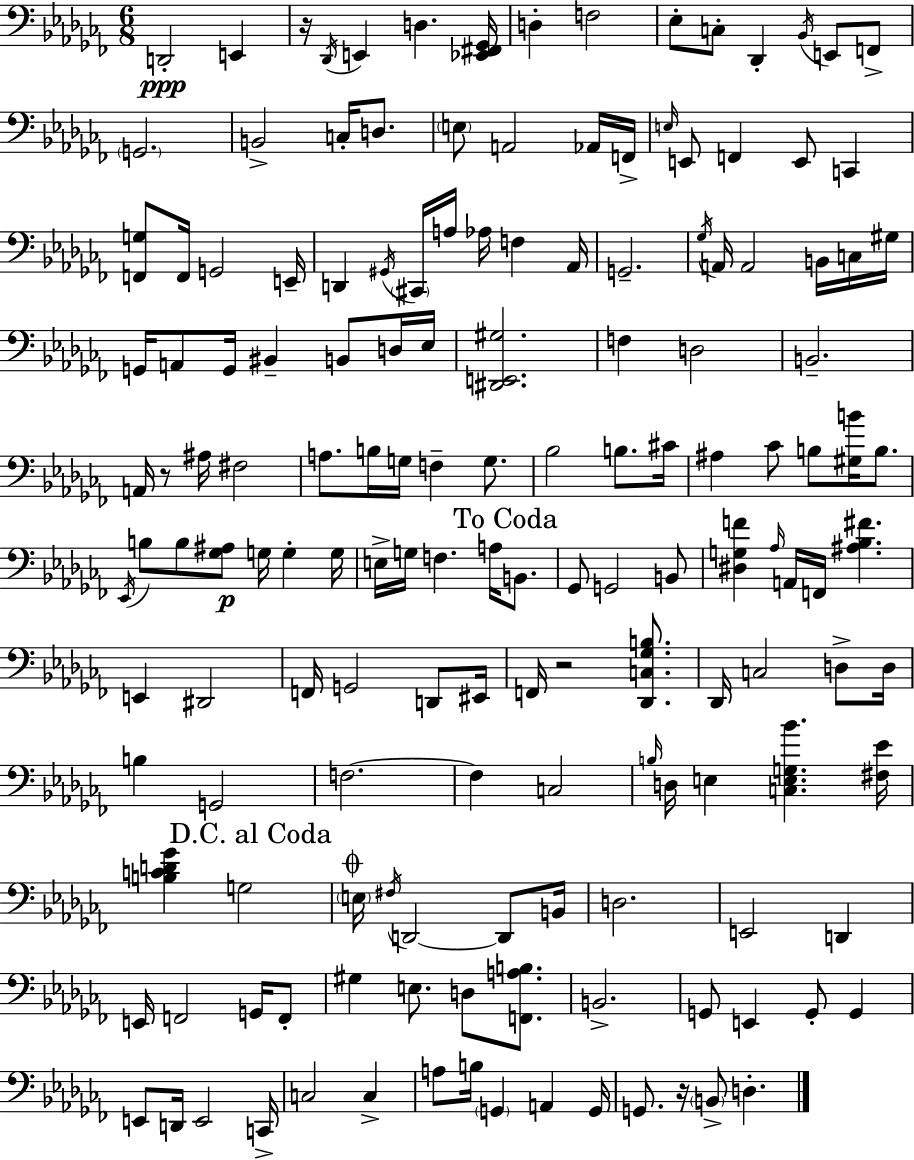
X:1
T:
M:6/8
L:1/8
K:Abm clef=bass
!ppp!.=D,,4 =E,,2 | z/2 {/D,,/2} =E,,2 =D,3 [_E,,^F,,G,,]/2 | .=D,2 =F,4 | .E, .=C, .D,,2 {/B,,/2} =E,, !accent!=F,, |
=G,,6 | !accent!=B,,4 .=C,/2 =D,3/2 | =E, =A,,4 _A,,/2 !accent!=F,,/2 | {=E,/2} =E,, =F,,2 =E,, =C,,2 |
[=F,,=G,] =F,,/2 =G,,4 !tenuto!=E,,/2 | =D,,2 {/^G,,/2} ^C,,/2 =A,/2 _A,/2 =F,2 _A,,/2 | !tenuto!=G,,6 | {/G,/2} =A,,/2 =A,,4 =B,,/2 =C,/2 ^G,/2 |
=G,,/2 =A,, =G,,/2 !tenuto!^B,,2 =B,, =D,/2 E,/2 | [^D,,=E,,^G,]6 | =F,2 =D,4 | !tenuto!=B,,6 |
=A,,/2 z ^A,/2 ^F,4 | =A,3/2 =B,/2 =G,/2 !tenuto!=F,2 =G,3/2 | B,4 =B,3/2 ^C/2 | ^A,2 C =B, [^G,=B]/2 =B,3/2 |
{/E,,/2} =B, =B, !p![G,^A,] =G,/2 .=G,2 =G,/2 | !accent!=E,/2 =G,/2 =F,3 =A,/2 =B,,3/2 "^To Coda"| G,, =G,,4 =B,, | [^D,=G,=F]2 {A,/2} =A,,/2 =F,,/2 [^A,B,^F]3 |
=E,,2 ^D,,4 | =F,,/2 =G,,4 =D,, ^E,,/2 | =F,,/2 z4 [D,,=C,G,=B,]3/2 | D,,/2 =C,4 !accent!=D, =D,/2 |
=B,2 =G,,4 | =F,6- | =F,2 =C,4 | {=B,/2} =D,/2 =E,2 [=C,=E,=G,_B]3 [^F,_E]/2 |
[=B,=C=DG]2 =G,4 "^D.C. al Coda"| !coda!=E,/2 {/^F,/2} =D,,4- =D,, =B,,/2 | =D,6 | =E,,4 =D,,2 |
=E,,/2 =F,,4 =G,,/2 .=F,, | ^G,2 =E,3/2 =D, [=F,,=A,=B,]3/2 | !accent!=B,,6 | =G,, =E,,2 .=G,, =G,,2 |
=E,, =D,,/2 =E,,4 !accent!=C,,/2 | =C,4 !accent!=C,2 | =A, =B,/2 =G,,2 =A,,2 =G,,/2 | =G,,3/2 z/2 !accent!=B,, .=D,3 |]